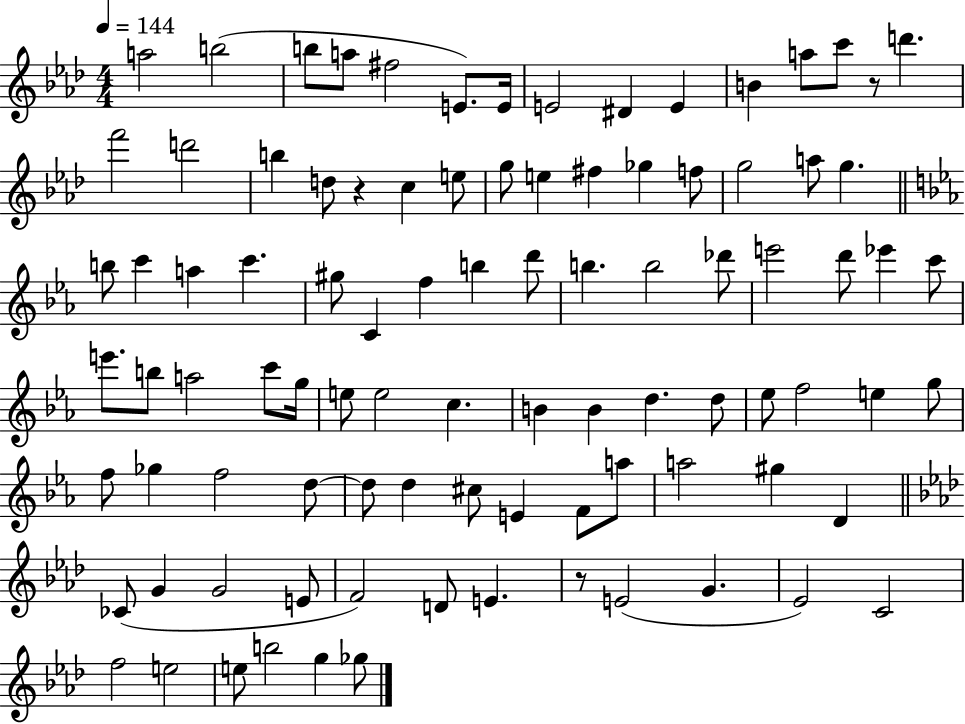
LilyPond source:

{
  \clef treble
  \numericTimeSignature
  \time 4/4
  \key aes \major
  \tempo 4 = 144
  a''2 b''2( | b''8 a''8 fis''2 e'8.) e'16 | e'2 dis'4 e'4 | b'4 a''8 c'''8 r8 d'''4. | \break f'''2 d'''2 | b''4 d''8 r4 c''4 e''8 | g''8 e''4 fis''4 ges''4 f''8 | g''2 a''8 g''4. | \break \bar "||" \break \key c \minor b''8 c'''4 a''4 c'''4. | gis''8 c'4 f''4 b''4 d'''8 | b''4. b''2 des'''8 | e'''2 d'''8 ees'''4 c'''8 | \break e'''8. b''8 a''2 c'''8 g''16 | e''8 e''2 c''4. | b'4 b'4 d''4. d''8 | ees''8 f''2 e''4 g''8 | \break f''8 ges''4 f''2 d''8~ | d''8 d''4 cis''8 e'4 f'8 a''8 | a''2 gis''4 d'4 | \bar "||" \break \key aes \major ces'8( g'4 g'2 e'8 | f'2) d'8 e'4. | r8 e'2( g'4. | ees'2) c'2 | \break f''2 e''2 | e''8 b''2 g''4 ges''8 | \bar "|."
}